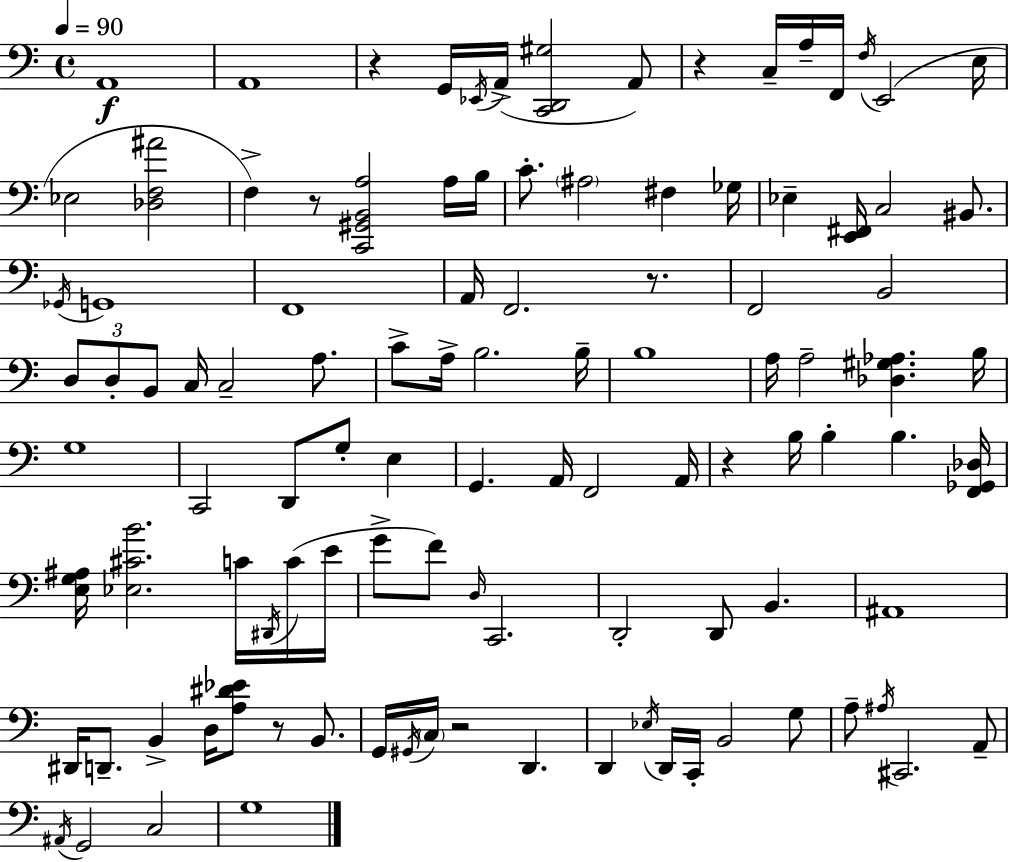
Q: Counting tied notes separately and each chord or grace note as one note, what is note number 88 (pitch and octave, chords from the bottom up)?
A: Eb3